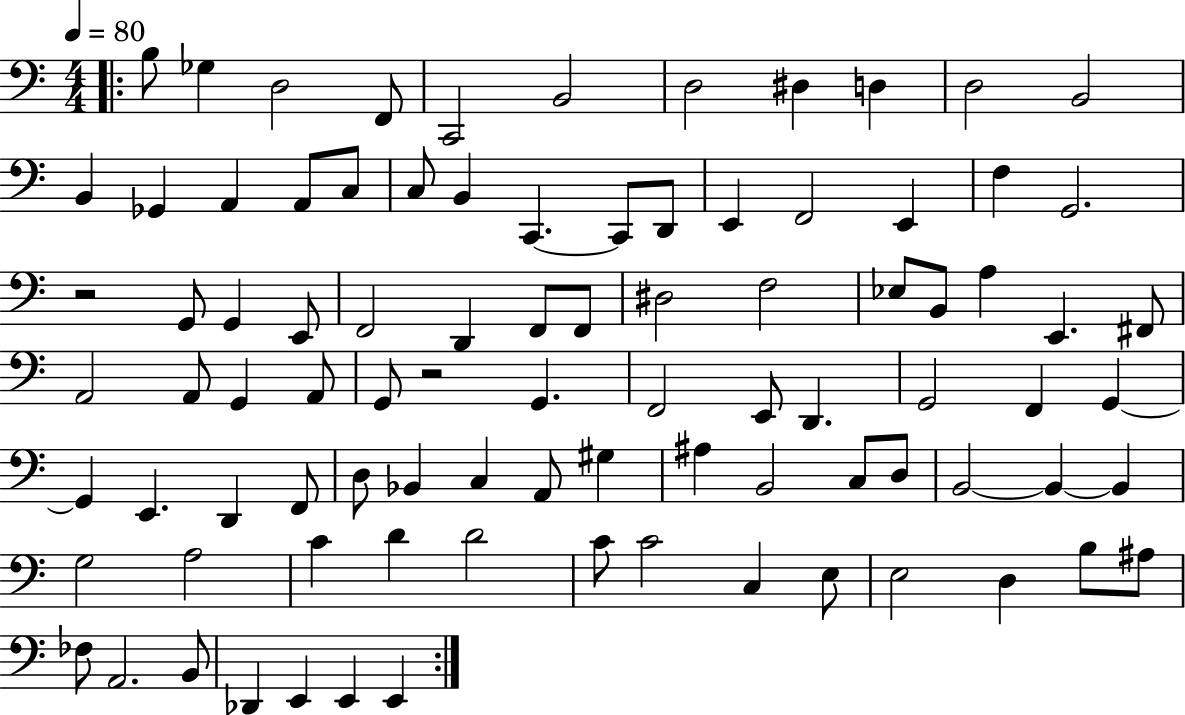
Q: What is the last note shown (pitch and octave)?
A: E2